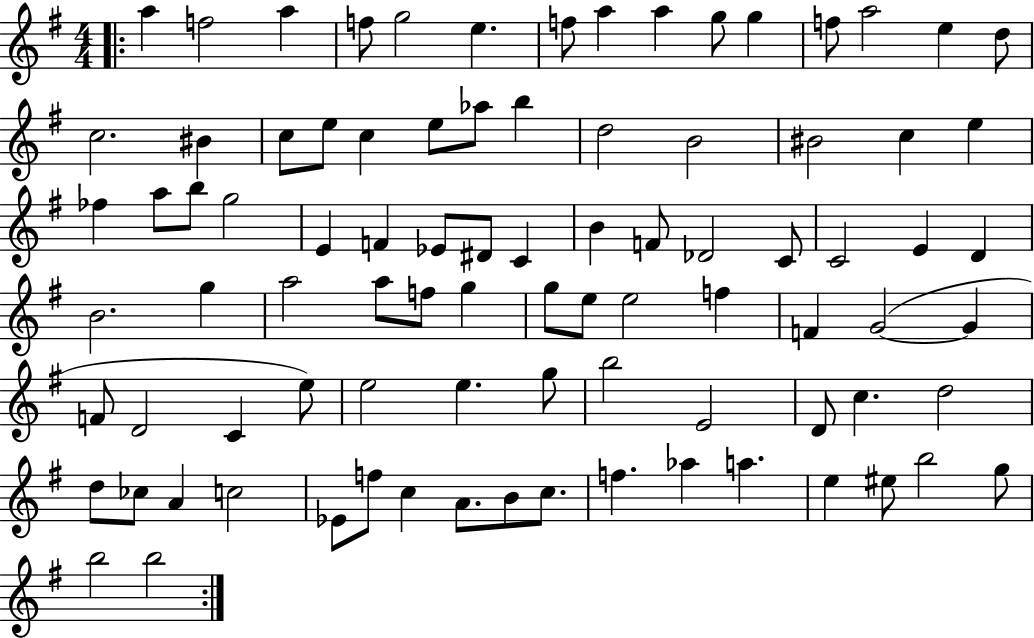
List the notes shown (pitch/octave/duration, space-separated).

A5/q F5/h A5/q F5/e G5/h E5/q. F5/e A5/q A5/q G5/e G5/q F5/e A5/h E5/q D5/e C5/h. B#4/q C5/e E5/e C5/q E5/e Ab5/e B5/q D5/h B4/h B#4/h C5/q E5/q Fb5/q A5/e B5/e G5/h E4/q F4/q Eb4/e D#4/e C4/q B4/q F4/e Db4/h C4/e C4/h E4/q D4/q B4/h. G5/q A5/h A5/e F5/e G5/q G5/e E5/e E5/h F5/q F4/q G4/h G4/q F4/e D4/h C4/q E5/e E5/h E5/q. G5/e B5/h E4/h D4/e C5/q. D5/h D5/e Cb5/e A4/q C5/h Eb4/e F5/e C5/q A4/e. B4/e C5/e. F5/q. Ab5/q A5/q. E5/q E#5/e B5/h G5/e B5/h B5/h